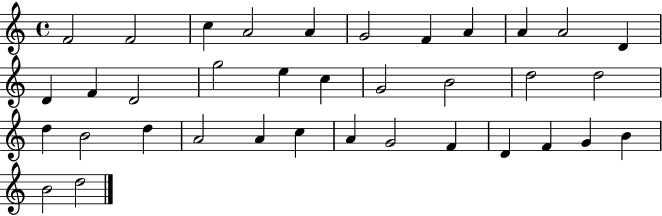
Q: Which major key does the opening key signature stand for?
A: C major